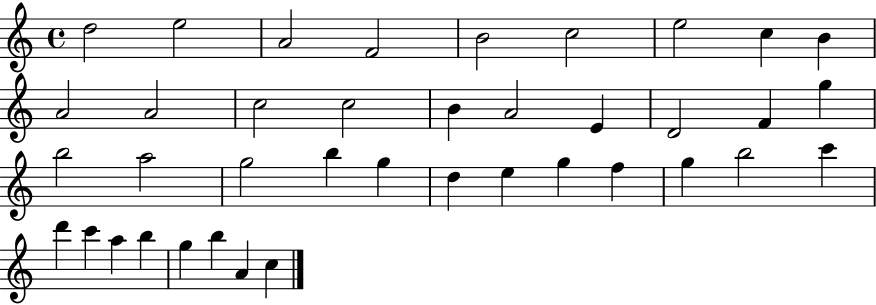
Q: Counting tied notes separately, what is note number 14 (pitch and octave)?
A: B4